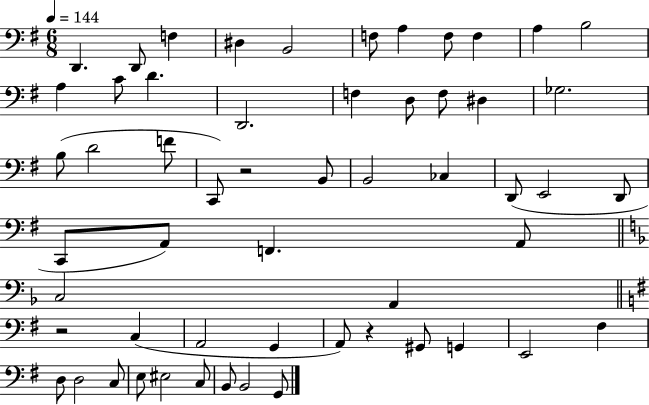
{
  \clef bass
  \numericTimeSignature
  \time 6/8
  \key g \major
  \tempo 4 = 144
  d,4. d,8 f4 | dis4 b,2 | f8 a4 f8 f4 | a4 b2 | \break a4 c'8 d'4. | d,2. | f4 d8 f8 dis4 | ges2. | \break b8( d'2 f'8 | c,8) r2 b,8 | b,2 ces4 | d,8( e,2 d,8 | \break c,8 a,8) f,4. a,8 | \bar "||" \break \key f \major c2 a,4 | \bar "||" \break \key e \minor r2 c4( | a,2 g,4 | a,8) r4 gis,8 g,4 | e,2 fis4 | \break d8 d2 c8 | e8 eis2 c8 | b,8 b,2 g,8 | \bar "|."
}